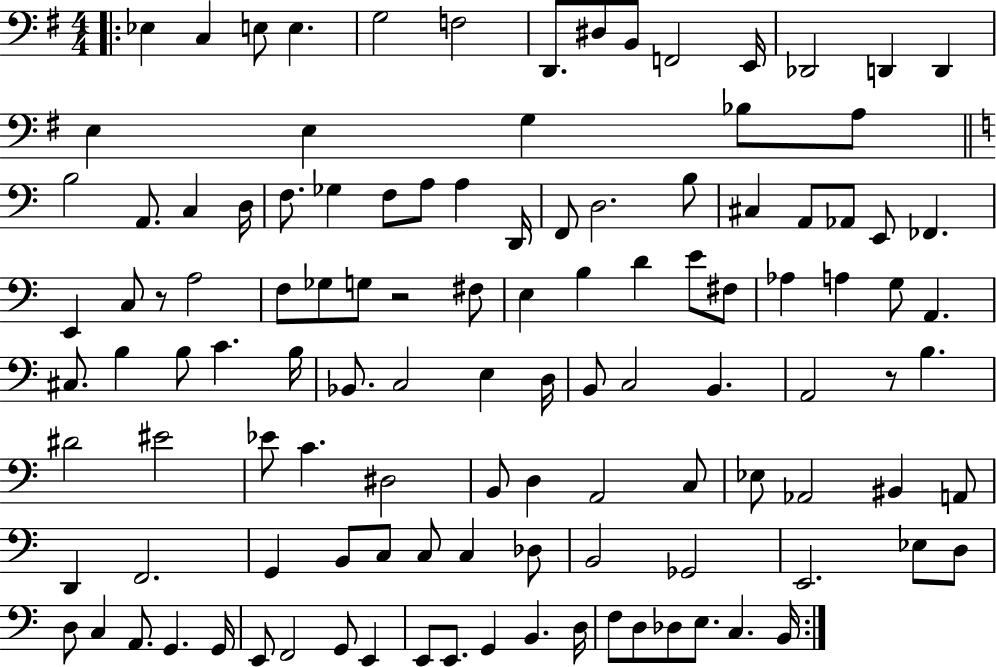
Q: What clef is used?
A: bass